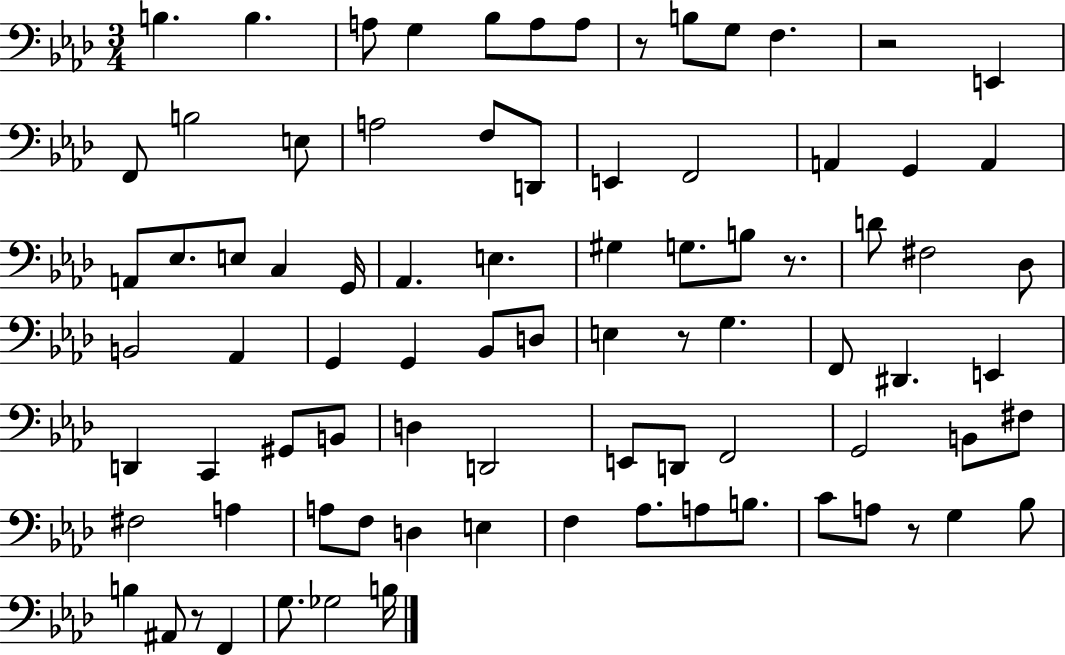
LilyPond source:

{
  \clef bass
  \numericTimeSignature
  \time 3/4
  \key aes \major
  b4. b4. | a8 g4 bes8 a8 a8 | r8 b8 g8 f4. | r2 e,4 | \break f,8 b2 e8 | a2 f8 d,8 | e,4 f,2 | a,4 g,4 a,4 | \break a,8 ees8. e8 c4 g,16 | aes,4. e4. | gis4 g8. b8 r8. | d'8 fis2 des8 | \break b,2 aes,4 | g,4 g,4 bes,8 d8 | e4 r8 g4. | f,8 dis,4. e,4 | \break d,4 c,4 gis,8 b,8 | d4 d,2 | e,8 d,8 f,2 | g,2 b,8 fis8 | \break fis2 a4 | a8 f8 d4 e4 | f4 aes8. a8 b8. | c'8 a8 r8 g4 bes8 | \break b4 ais,8 r8 f,4 | g8. ges2 b16 | \bar "|."
}